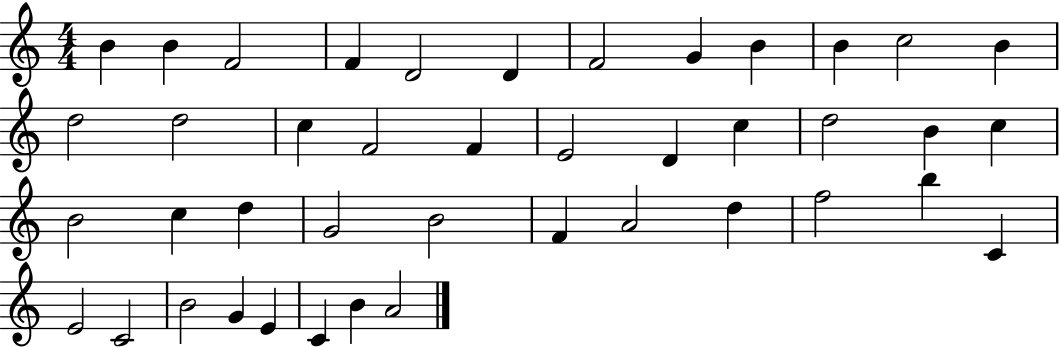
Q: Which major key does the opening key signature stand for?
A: C major